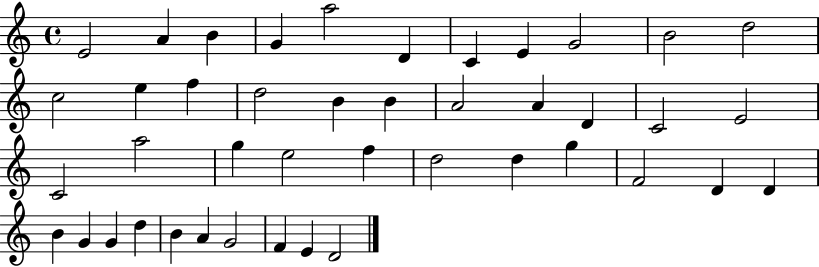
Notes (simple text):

E4/h A4/q B4/q G4/q A5/h D4/q C4/q E4/q G4/h B4/h D5/h C5/h E5/q F5/q D5/h B4/q B4/q A4/h A4/q D4/q C4/h E4/h C4/h A5/h G5/q E5/h F5/q D5/h D5/q G5/q F4/h D4/q D4/q B4/q G4/q G4/q D5/q B4/q A4/q G4/h F4/q E4/q D4/h